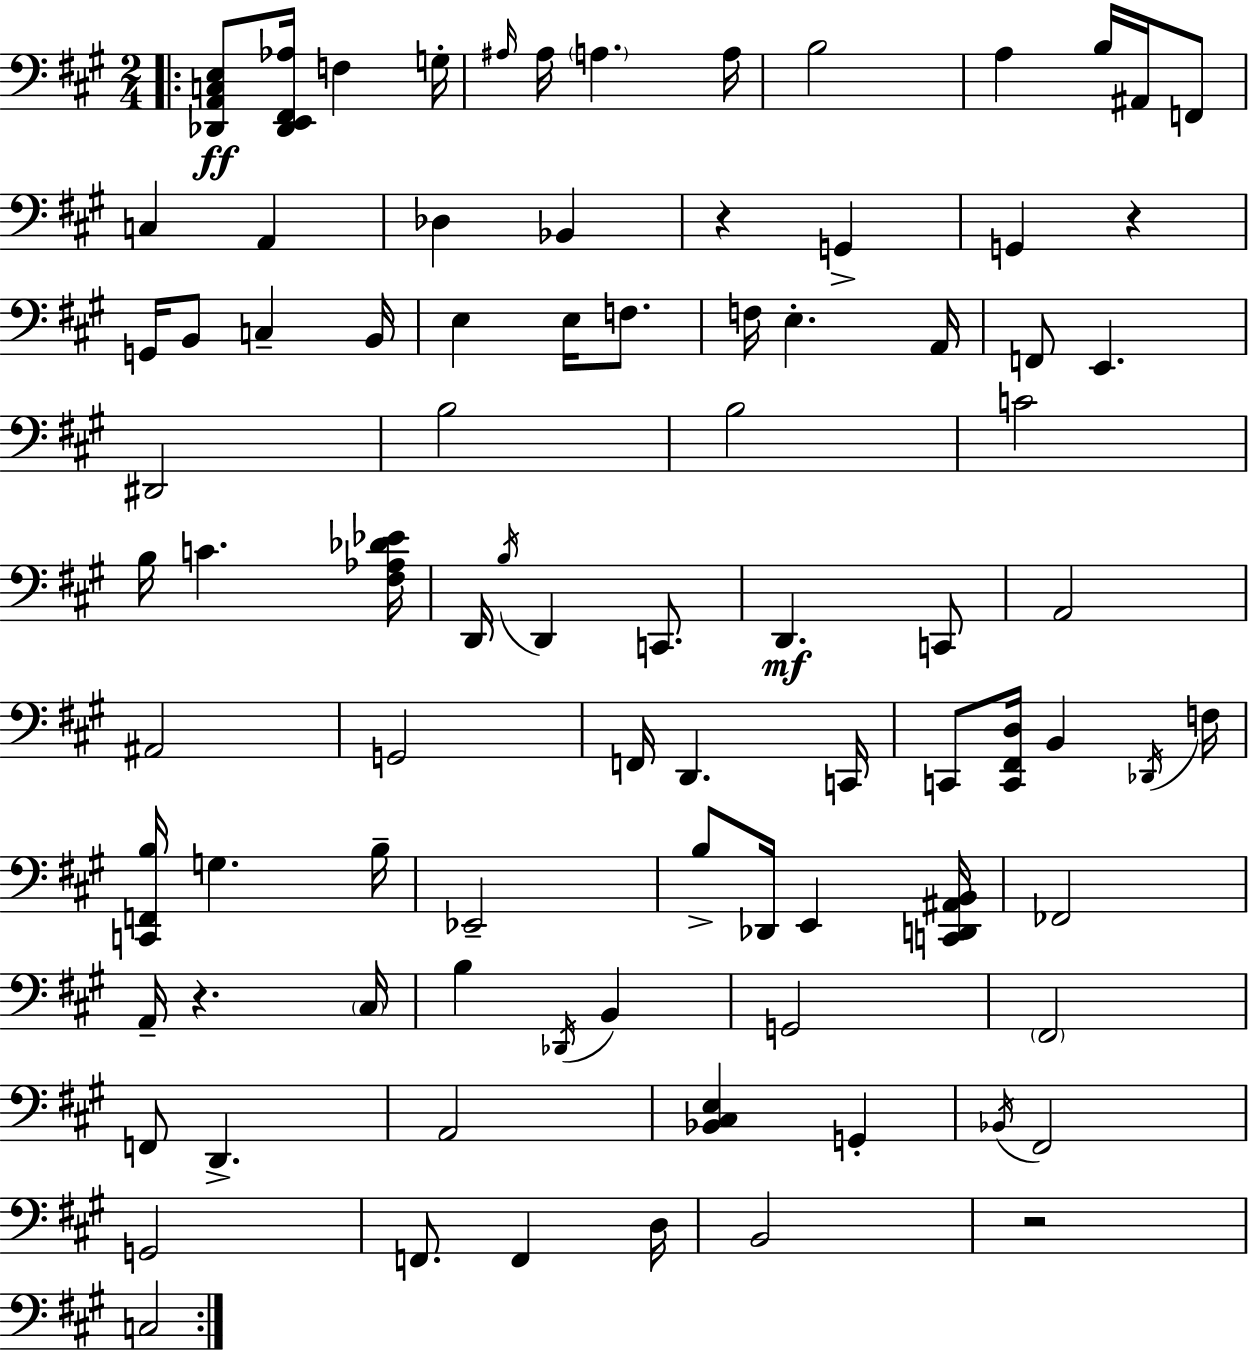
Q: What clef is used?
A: bass